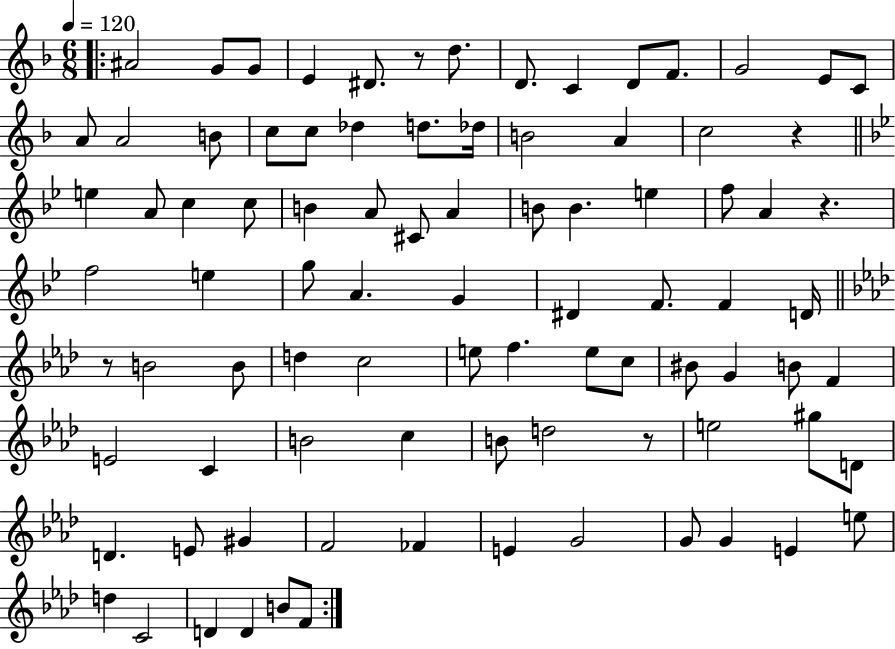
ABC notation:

X:1
T:
M:6/8
L:1/8
Q:1/4=120
K:F
|: ^A4 G G | E2 ^D3/2 z =d3/2 | D3/2 C2 D F3/2 | G4 E C |
A A4 =B | c c _d2 =d3/2 _d/2 | =B4 A2 | c4 z2 ||
K:Bb
=e2 A c2 c | =B2 A ^C A2 | =B =B3 =e2 | f A2 z3 |
f4 =e2 | g A3 G2 | ^D2 F3/2 F2 =D/2 ||
K:Ab
z =B4 =B | =d2 c4 | =e f3 =e c | ^B G2 =B F2 |
=E4 C2 | =B4 c2 | =B =d4 z | =e4 ^g =D |
=D3 =E ^G2 | F4 _F2 | =E2 G4 | G G2 =E2 =e |
=d2 C4 | =D2 =D2 =B F :|